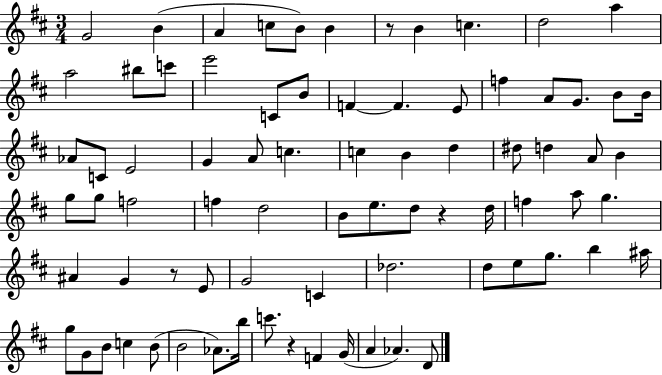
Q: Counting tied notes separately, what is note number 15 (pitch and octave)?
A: C4